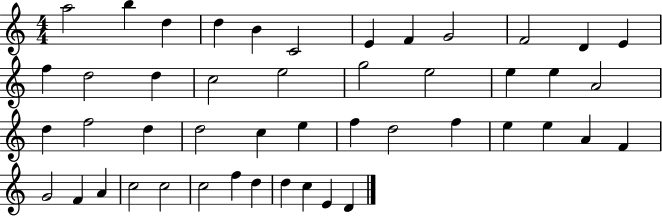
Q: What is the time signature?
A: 4/4